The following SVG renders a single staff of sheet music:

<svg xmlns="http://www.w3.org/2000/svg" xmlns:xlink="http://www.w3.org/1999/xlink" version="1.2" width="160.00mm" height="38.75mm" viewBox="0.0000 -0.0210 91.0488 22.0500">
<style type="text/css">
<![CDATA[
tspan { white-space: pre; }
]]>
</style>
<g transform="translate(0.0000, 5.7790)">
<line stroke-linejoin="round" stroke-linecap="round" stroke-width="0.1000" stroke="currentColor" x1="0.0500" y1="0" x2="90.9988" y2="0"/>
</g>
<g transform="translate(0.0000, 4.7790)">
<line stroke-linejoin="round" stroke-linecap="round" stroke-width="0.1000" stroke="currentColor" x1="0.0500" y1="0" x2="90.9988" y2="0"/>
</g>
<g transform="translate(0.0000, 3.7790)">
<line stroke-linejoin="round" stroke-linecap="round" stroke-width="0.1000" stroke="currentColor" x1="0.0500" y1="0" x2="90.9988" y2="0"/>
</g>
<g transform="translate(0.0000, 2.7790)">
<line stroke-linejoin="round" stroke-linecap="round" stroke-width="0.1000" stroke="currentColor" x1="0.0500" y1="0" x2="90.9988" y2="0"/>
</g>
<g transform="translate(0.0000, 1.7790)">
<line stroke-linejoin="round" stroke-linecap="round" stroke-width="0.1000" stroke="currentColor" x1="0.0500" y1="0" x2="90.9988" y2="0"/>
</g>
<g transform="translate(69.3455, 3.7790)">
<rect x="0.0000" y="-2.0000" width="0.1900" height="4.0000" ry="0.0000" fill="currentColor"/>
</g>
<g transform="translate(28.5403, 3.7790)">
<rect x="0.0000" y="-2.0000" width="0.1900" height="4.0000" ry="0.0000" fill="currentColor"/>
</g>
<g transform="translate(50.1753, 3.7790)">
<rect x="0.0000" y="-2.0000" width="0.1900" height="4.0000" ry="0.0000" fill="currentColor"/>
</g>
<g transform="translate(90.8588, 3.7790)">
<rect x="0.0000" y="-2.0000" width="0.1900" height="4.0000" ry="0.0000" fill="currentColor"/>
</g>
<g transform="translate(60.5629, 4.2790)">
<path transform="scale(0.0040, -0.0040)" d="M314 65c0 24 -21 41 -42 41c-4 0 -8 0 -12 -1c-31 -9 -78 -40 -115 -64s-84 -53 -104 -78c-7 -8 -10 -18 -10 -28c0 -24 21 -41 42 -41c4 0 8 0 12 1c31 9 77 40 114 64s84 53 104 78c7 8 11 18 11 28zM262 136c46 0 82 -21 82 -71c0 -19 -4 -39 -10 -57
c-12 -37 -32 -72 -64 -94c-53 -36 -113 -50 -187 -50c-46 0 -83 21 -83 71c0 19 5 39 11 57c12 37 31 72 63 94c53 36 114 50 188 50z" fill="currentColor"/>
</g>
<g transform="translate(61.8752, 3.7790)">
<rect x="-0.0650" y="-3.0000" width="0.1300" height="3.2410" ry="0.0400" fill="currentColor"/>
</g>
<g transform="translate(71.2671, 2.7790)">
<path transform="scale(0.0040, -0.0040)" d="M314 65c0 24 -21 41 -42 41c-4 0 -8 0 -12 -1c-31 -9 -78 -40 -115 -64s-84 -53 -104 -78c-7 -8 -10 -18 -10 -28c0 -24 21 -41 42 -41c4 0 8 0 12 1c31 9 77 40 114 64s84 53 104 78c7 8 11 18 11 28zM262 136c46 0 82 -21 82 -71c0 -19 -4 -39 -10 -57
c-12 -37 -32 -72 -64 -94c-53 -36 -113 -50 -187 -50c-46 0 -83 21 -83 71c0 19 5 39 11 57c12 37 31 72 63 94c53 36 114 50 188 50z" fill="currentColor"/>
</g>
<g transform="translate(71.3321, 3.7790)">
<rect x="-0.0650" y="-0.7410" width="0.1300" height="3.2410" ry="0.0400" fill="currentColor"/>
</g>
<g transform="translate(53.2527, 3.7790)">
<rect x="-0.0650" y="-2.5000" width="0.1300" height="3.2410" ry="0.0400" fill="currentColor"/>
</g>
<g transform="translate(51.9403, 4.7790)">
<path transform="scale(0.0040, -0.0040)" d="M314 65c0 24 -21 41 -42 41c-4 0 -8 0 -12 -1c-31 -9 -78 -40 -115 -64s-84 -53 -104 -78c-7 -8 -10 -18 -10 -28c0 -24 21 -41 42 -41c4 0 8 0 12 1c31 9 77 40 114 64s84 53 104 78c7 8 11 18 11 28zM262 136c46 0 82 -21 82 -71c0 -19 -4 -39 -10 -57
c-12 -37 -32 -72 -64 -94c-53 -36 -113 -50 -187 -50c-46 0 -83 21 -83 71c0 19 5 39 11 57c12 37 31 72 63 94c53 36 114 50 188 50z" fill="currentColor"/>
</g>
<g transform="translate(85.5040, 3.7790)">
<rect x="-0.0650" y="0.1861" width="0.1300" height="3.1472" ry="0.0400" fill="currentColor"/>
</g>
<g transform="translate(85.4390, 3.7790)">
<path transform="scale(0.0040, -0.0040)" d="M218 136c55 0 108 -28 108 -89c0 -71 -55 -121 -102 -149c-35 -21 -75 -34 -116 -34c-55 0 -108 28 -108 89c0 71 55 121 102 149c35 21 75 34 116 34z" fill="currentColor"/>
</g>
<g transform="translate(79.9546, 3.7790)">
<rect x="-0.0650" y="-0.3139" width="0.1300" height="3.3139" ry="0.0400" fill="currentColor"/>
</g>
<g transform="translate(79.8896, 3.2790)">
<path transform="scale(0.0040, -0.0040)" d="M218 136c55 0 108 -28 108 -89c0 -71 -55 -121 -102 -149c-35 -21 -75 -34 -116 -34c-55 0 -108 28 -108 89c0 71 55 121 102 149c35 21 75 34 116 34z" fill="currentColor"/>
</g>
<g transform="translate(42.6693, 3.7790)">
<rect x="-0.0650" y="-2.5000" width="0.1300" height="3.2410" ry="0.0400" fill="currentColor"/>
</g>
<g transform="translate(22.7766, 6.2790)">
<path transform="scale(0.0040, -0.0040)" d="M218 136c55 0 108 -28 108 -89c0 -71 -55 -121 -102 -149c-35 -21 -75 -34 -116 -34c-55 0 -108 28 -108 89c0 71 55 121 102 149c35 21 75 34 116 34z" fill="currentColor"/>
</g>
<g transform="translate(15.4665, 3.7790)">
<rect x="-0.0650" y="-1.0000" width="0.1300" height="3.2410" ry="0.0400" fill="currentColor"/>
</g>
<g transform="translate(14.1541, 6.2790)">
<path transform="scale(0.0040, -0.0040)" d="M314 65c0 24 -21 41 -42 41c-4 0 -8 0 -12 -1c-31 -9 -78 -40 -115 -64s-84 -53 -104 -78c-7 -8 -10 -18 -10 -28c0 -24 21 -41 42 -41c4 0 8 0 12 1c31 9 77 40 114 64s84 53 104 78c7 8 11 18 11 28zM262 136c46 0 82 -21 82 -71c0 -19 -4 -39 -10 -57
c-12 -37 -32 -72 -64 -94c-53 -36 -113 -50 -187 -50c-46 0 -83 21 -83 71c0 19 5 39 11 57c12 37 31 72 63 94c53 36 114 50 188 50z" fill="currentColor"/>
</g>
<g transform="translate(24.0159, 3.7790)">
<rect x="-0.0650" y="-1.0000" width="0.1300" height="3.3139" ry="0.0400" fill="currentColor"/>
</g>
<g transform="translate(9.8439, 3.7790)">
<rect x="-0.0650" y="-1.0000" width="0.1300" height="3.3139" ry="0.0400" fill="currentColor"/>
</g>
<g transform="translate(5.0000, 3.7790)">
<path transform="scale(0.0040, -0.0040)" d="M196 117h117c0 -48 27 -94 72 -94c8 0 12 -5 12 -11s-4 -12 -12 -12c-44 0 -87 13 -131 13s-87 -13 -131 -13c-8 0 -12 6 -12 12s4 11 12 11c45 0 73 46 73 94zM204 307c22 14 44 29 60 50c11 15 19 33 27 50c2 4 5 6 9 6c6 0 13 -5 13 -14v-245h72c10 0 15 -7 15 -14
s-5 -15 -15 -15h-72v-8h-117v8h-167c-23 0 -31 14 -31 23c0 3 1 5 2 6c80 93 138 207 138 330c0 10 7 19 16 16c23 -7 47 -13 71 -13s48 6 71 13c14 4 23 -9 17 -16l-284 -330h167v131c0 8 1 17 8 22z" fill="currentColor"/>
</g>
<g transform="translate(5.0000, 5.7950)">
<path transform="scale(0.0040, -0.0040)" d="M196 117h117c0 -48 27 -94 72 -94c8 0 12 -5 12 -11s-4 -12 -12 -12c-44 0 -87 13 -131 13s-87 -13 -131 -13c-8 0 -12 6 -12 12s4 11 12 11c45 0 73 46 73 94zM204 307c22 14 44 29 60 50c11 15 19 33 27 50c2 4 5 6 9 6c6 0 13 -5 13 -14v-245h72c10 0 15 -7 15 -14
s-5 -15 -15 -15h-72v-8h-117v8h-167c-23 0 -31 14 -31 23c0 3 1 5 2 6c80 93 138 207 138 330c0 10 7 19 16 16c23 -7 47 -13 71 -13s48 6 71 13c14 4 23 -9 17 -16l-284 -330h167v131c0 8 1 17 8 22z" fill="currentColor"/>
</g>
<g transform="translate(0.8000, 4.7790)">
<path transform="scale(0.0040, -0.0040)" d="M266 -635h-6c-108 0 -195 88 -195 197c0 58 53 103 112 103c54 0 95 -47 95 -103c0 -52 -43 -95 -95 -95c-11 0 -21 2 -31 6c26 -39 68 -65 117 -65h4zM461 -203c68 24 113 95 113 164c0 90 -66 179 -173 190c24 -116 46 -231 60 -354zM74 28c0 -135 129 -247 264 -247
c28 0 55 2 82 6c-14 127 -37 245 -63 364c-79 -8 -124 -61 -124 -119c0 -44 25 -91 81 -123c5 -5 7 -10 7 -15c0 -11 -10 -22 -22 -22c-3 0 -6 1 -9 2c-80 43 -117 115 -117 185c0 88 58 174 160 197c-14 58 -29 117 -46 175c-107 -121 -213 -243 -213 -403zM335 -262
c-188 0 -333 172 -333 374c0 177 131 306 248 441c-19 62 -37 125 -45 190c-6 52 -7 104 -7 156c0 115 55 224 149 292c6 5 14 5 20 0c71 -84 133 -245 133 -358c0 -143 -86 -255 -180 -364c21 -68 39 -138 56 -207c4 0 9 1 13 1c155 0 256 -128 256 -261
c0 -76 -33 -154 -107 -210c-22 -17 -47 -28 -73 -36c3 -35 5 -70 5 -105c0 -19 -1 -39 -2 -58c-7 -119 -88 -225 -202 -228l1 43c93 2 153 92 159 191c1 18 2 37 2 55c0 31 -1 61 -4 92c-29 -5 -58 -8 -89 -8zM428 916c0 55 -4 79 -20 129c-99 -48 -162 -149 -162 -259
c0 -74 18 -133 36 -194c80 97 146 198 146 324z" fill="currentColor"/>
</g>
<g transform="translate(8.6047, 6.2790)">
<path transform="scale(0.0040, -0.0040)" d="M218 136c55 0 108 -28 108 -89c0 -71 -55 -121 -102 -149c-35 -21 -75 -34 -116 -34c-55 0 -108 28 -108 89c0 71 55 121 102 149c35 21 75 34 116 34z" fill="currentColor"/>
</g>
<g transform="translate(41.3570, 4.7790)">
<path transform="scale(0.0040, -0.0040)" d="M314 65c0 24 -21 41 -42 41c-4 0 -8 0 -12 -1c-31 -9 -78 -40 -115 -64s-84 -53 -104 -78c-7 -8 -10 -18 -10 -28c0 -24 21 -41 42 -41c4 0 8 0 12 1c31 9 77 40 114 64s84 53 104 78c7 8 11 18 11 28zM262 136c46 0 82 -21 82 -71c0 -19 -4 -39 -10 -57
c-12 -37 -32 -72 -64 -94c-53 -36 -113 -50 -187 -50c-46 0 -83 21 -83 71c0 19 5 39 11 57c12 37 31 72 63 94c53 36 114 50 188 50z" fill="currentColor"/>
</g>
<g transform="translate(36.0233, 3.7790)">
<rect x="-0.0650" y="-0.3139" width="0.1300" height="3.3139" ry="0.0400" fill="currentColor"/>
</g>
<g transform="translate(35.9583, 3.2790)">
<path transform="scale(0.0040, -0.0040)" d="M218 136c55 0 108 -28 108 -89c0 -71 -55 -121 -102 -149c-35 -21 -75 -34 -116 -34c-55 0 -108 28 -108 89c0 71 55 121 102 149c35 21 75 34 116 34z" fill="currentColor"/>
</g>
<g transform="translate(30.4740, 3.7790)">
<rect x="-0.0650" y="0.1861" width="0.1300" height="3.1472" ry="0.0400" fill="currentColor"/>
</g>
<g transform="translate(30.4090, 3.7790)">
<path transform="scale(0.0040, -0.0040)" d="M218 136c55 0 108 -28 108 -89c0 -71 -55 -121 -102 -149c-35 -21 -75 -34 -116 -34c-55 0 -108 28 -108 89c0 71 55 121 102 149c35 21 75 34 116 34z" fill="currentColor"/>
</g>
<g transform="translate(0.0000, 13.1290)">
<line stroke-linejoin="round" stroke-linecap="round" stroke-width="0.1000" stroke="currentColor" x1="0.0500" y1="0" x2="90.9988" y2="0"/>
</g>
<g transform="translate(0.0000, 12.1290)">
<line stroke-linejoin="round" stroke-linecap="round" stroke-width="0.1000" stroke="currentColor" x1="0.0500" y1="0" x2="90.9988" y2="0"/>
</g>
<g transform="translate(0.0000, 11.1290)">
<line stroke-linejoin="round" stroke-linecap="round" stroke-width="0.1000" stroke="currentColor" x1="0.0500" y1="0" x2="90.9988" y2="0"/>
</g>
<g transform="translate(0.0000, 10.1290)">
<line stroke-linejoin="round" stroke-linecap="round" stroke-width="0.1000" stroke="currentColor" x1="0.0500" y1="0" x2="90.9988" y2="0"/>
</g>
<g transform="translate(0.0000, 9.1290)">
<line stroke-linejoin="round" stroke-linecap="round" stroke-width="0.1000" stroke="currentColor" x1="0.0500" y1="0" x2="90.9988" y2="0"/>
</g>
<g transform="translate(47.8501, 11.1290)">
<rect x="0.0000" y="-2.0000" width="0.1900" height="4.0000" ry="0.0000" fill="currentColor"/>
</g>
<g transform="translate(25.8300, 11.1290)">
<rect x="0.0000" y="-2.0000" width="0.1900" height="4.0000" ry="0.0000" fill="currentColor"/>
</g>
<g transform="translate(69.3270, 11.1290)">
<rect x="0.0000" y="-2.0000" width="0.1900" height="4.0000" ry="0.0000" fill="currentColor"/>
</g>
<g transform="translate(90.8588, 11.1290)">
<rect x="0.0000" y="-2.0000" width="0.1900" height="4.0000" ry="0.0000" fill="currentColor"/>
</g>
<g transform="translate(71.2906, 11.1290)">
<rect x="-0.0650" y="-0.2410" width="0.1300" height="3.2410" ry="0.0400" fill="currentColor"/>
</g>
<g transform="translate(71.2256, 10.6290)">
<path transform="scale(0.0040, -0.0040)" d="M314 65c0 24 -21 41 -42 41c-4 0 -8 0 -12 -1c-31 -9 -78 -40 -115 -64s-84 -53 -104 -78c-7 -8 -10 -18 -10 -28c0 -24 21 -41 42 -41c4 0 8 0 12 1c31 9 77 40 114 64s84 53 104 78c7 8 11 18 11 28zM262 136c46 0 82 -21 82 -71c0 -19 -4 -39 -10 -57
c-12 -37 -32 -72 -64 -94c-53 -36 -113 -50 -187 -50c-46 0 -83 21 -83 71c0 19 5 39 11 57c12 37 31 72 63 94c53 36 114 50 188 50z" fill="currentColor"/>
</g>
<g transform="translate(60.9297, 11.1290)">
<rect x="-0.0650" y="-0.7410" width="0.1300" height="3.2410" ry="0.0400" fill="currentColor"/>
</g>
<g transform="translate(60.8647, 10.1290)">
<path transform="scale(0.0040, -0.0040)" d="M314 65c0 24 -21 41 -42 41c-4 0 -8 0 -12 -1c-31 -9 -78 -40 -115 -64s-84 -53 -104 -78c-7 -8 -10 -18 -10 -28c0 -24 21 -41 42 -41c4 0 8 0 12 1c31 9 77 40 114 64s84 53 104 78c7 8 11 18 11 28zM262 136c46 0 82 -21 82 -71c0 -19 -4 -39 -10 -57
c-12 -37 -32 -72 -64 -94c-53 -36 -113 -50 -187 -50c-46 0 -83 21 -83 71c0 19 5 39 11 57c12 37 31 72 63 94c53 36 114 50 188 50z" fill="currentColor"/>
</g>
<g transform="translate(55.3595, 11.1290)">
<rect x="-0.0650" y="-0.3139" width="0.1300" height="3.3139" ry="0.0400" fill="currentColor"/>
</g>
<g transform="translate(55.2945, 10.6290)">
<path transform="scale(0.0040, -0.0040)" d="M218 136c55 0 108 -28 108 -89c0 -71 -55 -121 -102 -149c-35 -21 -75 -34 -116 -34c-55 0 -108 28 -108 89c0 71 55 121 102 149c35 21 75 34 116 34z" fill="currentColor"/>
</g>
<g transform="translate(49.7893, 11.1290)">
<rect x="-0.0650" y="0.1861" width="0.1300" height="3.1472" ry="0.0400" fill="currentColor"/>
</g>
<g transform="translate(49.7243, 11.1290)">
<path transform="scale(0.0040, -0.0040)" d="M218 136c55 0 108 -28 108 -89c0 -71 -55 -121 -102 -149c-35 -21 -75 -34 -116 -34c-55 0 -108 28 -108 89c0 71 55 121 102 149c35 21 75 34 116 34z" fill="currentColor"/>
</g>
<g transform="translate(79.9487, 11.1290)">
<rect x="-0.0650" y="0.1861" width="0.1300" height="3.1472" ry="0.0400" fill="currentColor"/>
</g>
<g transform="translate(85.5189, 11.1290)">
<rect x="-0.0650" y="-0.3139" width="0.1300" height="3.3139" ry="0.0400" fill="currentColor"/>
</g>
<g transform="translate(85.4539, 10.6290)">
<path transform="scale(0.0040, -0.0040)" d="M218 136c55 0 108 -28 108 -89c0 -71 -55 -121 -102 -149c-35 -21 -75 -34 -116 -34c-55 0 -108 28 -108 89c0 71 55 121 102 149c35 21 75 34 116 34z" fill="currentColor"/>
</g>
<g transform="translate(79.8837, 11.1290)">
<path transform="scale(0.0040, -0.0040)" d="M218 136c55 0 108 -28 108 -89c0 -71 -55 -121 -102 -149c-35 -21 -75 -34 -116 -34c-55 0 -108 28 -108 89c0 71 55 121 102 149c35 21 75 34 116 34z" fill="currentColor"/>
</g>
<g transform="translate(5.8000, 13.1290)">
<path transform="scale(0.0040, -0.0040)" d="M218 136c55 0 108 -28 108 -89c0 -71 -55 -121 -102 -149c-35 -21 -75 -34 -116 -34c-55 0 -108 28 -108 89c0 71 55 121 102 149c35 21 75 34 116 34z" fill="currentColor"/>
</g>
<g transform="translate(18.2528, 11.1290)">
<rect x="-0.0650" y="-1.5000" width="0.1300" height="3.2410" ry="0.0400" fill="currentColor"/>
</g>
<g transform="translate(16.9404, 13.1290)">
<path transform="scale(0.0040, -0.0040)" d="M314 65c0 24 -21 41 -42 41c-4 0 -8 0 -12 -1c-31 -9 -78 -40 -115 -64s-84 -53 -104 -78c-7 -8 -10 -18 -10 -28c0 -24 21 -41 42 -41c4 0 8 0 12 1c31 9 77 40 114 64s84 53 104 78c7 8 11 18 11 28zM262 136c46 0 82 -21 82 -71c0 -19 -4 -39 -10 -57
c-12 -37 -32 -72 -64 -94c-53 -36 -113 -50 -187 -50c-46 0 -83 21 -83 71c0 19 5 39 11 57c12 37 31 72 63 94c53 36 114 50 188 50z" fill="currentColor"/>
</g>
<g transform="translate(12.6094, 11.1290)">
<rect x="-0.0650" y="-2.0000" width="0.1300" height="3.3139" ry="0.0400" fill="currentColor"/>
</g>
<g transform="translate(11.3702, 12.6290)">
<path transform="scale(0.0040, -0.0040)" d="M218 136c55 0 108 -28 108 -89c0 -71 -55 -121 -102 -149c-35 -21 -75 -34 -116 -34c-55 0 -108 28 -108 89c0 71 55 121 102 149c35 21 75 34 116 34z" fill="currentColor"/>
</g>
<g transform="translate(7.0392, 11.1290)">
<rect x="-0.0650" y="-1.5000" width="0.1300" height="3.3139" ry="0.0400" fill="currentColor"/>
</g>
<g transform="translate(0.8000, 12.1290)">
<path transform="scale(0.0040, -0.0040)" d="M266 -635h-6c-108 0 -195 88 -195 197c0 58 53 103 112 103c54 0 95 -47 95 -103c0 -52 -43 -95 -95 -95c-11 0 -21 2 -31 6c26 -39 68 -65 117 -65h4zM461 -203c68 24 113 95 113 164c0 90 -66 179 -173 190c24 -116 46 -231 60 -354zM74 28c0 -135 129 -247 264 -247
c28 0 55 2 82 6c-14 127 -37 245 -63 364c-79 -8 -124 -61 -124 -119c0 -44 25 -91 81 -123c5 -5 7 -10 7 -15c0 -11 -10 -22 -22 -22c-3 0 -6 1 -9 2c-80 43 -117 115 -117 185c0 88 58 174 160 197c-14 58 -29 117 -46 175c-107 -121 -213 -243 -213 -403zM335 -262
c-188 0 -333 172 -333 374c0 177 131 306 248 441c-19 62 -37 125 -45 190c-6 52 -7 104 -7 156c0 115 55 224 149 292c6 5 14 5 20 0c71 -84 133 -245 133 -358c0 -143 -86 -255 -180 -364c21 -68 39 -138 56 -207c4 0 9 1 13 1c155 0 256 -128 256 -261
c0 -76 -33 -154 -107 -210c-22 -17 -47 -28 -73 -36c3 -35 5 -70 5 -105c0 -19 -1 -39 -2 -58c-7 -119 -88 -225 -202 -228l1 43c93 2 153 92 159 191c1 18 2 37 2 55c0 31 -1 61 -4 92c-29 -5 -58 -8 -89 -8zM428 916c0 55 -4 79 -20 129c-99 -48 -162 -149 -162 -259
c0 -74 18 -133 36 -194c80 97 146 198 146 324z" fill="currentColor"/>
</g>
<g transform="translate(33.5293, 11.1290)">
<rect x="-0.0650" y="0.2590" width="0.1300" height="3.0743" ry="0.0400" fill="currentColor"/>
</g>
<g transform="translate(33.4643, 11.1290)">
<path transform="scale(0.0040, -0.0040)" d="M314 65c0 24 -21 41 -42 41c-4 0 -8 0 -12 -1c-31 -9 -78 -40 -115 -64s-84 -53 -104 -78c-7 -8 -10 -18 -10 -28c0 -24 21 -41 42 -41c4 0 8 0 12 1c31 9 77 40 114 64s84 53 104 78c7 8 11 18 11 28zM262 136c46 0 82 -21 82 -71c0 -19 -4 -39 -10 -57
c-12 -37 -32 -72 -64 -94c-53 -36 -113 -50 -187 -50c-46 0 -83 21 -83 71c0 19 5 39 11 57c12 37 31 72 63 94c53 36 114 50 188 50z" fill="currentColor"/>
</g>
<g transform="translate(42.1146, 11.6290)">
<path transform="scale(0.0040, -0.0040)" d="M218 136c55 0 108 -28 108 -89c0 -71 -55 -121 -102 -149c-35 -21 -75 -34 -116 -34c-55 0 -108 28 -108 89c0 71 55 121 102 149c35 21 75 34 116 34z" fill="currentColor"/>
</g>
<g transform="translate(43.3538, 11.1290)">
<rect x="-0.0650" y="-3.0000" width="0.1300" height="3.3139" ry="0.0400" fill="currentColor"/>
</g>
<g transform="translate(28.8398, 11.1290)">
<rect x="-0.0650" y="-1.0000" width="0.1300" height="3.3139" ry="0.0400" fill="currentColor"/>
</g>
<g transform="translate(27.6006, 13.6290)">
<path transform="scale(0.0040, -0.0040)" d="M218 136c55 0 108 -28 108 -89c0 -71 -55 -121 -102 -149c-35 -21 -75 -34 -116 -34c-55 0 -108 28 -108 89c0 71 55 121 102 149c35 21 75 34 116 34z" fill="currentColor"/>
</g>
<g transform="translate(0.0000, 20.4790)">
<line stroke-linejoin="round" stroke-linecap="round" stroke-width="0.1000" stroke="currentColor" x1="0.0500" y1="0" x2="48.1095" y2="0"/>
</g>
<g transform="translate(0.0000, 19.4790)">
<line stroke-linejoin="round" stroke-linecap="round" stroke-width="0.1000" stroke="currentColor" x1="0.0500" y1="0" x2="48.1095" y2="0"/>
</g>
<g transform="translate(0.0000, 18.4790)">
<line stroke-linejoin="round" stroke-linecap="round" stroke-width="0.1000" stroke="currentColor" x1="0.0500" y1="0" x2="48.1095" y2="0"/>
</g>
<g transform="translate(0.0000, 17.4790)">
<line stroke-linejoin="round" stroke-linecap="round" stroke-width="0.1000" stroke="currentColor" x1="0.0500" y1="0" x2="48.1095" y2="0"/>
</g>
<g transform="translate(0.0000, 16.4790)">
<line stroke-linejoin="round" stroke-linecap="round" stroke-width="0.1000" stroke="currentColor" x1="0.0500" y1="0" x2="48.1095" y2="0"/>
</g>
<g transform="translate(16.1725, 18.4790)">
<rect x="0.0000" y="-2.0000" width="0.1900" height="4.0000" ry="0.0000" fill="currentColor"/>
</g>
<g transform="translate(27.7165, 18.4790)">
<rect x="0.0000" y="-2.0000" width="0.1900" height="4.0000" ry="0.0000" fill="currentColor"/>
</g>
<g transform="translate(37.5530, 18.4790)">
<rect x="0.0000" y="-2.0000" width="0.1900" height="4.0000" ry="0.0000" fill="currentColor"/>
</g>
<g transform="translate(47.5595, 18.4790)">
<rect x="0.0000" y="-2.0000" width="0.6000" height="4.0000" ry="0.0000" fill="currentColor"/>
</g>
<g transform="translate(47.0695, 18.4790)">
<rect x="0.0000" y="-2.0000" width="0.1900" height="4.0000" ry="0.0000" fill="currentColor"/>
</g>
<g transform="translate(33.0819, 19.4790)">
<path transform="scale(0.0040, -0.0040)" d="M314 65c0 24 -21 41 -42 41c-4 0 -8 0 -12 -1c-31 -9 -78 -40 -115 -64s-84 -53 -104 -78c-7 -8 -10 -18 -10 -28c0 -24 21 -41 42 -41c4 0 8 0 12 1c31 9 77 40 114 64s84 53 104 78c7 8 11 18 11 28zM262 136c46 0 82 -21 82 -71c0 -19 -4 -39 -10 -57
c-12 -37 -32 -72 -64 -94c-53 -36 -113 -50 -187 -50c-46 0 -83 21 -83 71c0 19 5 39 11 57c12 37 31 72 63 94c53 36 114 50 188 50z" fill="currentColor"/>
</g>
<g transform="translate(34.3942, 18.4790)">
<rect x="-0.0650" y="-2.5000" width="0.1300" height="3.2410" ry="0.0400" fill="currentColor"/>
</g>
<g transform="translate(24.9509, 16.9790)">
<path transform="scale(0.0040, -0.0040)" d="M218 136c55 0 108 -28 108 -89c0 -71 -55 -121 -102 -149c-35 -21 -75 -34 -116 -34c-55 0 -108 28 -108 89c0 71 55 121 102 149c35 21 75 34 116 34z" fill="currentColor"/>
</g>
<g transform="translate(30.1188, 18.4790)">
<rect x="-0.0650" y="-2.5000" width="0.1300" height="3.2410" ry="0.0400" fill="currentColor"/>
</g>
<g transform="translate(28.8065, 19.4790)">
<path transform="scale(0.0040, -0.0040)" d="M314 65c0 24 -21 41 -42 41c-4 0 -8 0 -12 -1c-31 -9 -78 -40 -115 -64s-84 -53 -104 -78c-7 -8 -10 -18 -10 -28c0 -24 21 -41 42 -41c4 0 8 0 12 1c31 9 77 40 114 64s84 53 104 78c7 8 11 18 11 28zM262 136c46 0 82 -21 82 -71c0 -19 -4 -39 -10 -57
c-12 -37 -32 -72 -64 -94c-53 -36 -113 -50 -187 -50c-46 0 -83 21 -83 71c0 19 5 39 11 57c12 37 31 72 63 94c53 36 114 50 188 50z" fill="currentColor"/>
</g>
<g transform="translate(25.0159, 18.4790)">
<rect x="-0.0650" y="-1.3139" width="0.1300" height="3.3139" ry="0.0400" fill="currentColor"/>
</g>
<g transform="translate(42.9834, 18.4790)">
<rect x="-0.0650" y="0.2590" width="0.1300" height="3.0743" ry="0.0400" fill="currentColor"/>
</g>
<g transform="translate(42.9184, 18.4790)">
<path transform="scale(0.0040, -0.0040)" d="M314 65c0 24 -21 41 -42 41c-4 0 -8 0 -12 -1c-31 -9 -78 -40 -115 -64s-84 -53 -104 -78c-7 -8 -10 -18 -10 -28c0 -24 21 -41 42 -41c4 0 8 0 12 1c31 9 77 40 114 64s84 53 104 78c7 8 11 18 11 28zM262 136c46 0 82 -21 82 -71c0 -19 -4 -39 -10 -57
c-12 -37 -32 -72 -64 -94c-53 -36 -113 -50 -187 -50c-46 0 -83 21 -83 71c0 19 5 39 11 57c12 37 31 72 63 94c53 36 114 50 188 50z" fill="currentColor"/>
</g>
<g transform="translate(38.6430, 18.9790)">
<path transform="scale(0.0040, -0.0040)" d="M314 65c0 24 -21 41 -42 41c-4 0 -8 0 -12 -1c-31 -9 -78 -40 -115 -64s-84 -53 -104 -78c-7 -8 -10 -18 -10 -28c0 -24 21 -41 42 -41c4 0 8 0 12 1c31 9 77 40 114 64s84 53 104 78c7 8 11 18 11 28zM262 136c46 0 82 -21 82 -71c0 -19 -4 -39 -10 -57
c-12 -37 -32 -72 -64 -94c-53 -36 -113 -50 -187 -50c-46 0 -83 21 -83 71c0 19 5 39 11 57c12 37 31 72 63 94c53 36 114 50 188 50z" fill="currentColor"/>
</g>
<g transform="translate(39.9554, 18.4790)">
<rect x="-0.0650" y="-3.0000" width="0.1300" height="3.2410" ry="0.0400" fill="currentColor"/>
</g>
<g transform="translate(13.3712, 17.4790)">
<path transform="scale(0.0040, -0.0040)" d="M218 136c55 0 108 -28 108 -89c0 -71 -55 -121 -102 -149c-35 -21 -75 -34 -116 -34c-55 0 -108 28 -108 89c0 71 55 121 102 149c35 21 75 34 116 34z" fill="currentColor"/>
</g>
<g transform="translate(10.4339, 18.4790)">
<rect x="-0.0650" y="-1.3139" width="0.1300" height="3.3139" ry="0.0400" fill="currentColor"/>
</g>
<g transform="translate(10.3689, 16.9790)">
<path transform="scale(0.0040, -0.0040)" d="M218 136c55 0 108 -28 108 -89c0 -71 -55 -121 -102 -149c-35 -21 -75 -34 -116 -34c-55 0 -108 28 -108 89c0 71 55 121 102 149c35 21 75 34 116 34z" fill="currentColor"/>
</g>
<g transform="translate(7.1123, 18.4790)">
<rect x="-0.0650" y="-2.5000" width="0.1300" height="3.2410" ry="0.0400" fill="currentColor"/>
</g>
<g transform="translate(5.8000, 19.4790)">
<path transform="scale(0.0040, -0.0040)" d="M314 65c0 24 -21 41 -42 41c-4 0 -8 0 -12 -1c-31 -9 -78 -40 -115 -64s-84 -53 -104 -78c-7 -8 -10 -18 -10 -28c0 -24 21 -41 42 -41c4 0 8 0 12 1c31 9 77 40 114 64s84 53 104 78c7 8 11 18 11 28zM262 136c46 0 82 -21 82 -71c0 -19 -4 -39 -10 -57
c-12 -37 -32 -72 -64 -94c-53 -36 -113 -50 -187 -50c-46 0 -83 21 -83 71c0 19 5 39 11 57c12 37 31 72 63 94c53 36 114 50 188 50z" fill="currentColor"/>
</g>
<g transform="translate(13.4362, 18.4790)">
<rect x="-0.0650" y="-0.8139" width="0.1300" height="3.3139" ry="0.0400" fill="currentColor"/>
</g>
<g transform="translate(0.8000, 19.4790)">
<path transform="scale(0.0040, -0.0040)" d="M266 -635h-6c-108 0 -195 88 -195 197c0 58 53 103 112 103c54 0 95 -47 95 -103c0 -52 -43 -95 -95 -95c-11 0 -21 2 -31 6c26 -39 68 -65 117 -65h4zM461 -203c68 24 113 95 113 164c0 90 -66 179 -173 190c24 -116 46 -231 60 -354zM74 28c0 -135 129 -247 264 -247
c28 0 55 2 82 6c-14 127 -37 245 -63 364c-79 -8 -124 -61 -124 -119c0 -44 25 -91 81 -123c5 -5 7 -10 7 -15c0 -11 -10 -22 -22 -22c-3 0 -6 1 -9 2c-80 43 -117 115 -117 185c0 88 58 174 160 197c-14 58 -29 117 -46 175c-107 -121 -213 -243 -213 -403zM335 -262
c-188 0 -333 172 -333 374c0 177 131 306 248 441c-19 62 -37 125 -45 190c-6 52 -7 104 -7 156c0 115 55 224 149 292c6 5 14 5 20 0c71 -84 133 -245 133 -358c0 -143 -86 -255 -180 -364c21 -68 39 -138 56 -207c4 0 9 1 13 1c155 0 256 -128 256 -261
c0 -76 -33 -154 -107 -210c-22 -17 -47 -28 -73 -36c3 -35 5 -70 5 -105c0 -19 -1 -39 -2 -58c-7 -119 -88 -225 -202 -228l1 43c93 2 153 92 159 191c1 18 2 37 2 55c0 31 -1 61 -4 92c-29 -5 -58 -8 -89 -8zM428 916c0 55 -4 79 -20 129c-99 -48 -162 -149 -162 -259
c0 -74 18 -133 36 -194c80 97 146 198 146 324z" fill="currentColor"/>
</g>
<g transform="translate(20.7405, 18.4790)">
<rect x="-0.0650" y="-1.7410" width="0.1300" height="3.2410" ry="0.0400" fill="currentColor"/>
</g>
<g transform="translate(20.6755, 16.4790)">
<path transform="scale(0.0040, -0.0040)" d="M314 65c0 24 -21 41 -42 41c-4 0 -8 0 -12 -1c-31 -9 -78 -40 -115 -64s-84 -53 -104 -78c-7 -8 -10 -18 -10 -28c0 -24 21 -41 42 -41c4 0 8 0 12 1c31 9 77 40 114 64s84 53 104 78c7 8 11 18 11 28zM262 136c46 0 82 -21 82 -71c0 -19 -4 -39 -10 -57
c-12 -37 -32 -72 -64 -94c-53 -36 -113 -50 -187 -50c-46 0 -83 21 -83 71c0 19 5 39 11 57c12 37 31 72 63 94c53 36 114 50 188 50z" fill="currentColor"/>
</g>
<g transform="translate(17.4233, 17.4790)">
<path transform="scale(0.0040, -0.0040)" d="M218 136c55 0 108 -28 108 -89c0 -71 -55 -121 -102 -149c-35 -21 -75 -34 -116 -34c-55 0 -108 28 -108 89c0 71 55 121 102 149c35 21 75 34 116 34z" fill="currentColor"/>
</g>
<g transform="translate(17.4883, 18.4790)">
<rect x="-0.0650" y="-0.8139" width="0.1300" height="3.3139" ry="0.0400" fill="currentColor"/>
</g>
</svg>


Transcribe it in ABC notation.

X:1
T:
M:4/4
L:1/8
K:C
D2 D4 D2 | B2 c2 G4 | G4 A4 | d4 c2 B2 |
E2 F2 E4 | D2 B4 A2 | B2 c2 d4 | c4 B2 c2 |
G4 e2 d2 | d2 f4 e2 | G4 G4 | A4 B4 |]